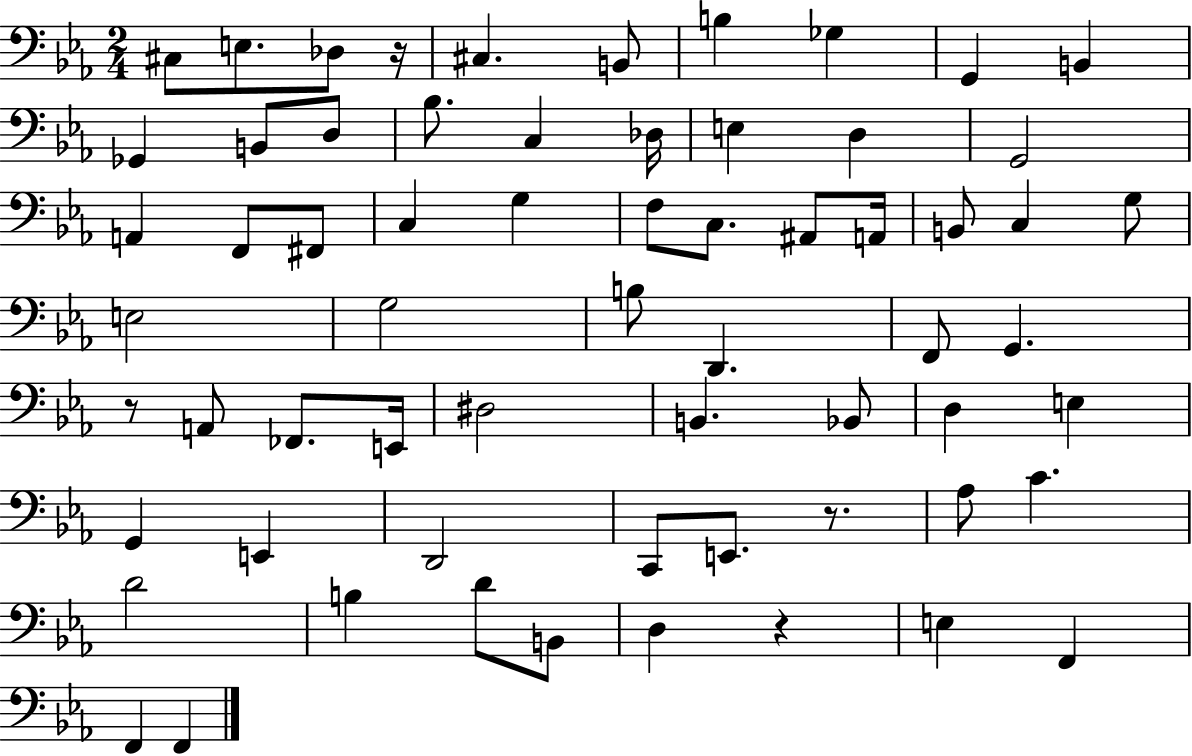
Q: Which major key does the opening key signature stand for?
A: Eb major